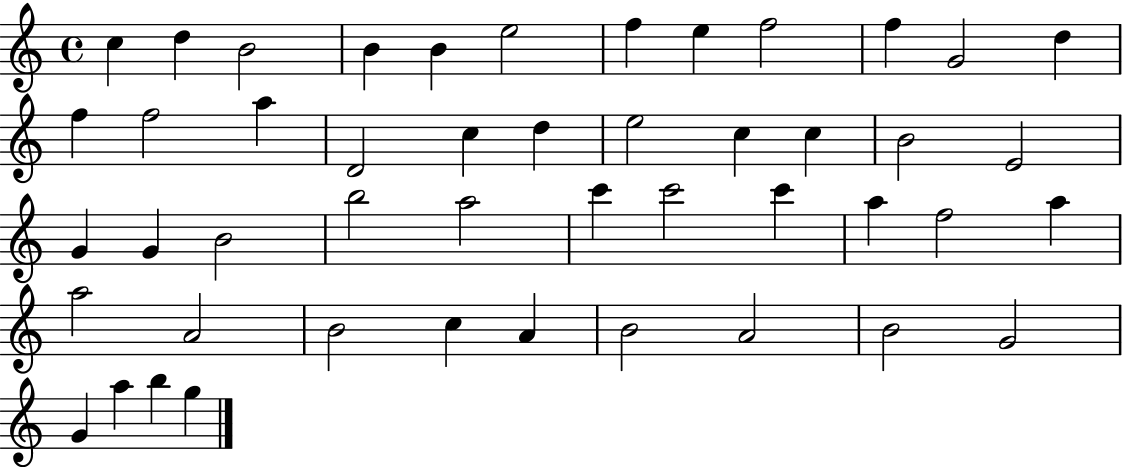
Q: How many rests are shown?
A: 0